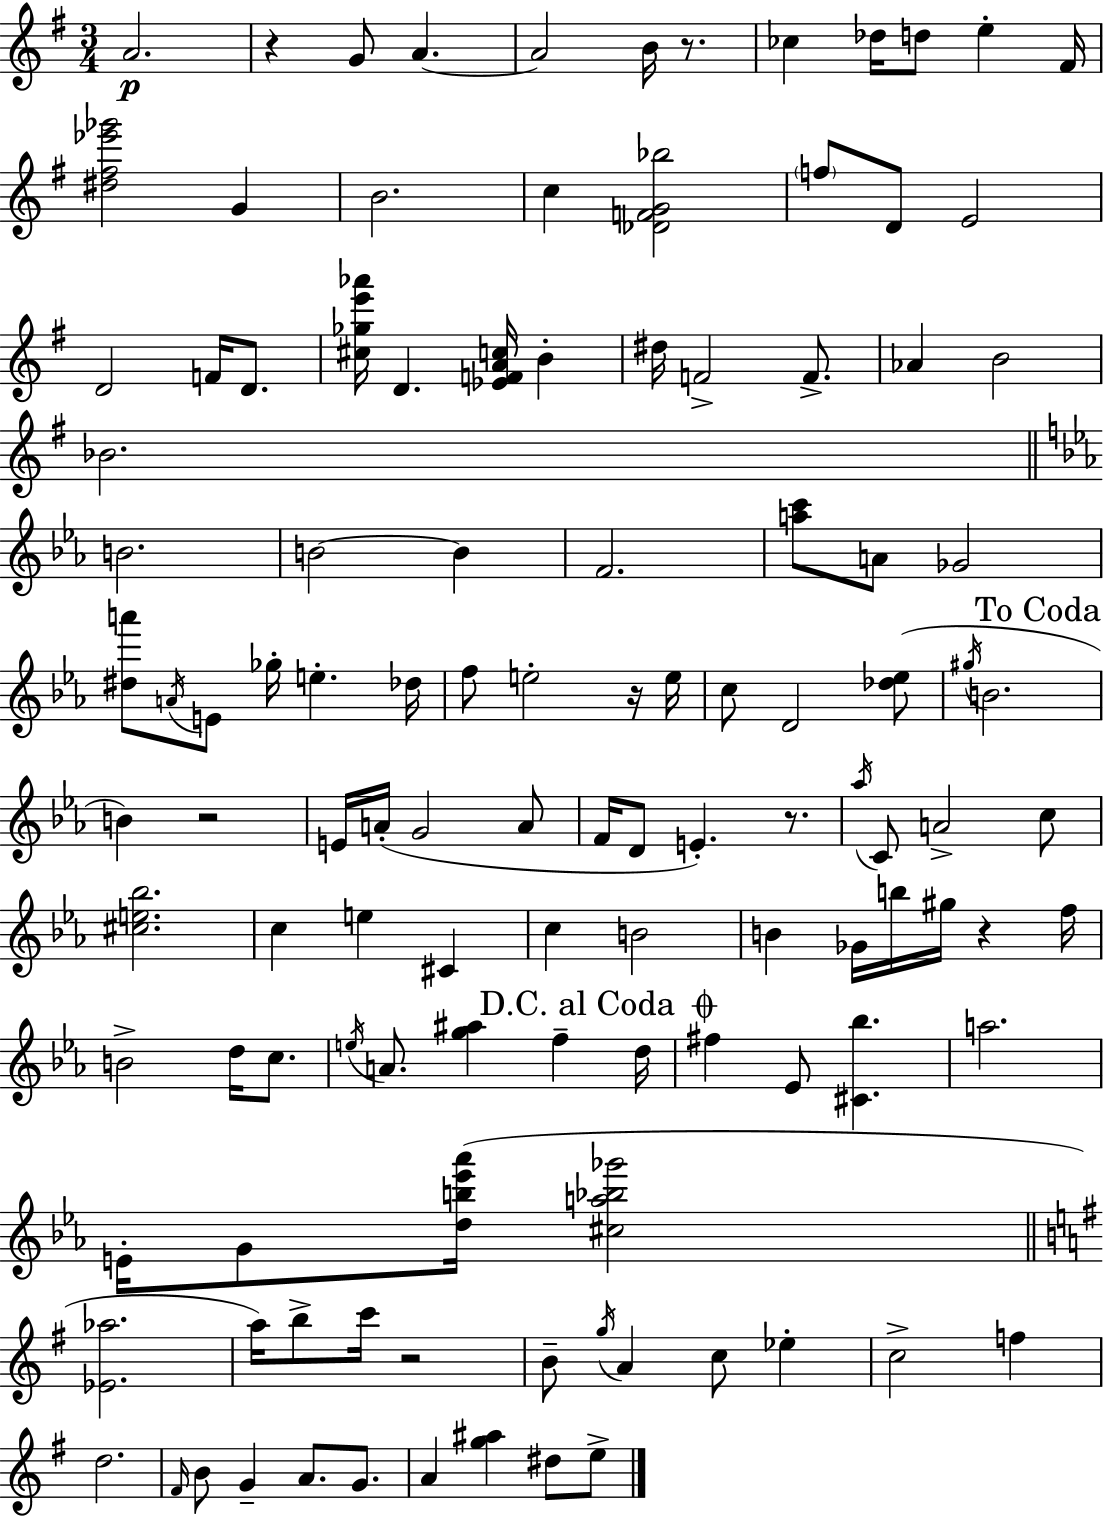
X:1
T:
M:3/4
L:1/8
K:G
!p!A6 | z2 G A3- | A4 B/2 z3/2 | _c2 _d/2 =d .e2 F/2 |
[^df_e'_g']4 =G2 | B6 | c2 [_D=FG_b]4 | =f D E4 |
D4 =F/2 D3/2 | [^c_ge'_a']/2 D3 [_E=F=A=c]/2 .B2 | ^d/2 !accent!=F4 !accent!=F3/2 | _A2 B4 |
_B6 ||
K:Eb
=B6 | =B4- =B2 | F6 | [=ac'] =A _G4 |
[^d=a'] {/=A/2} =E ._g/2 .=e3 _d/2 | f .=e4 z/2 =e/2 | c D4 ([_de] | {/^g/2} =B6 "^To Coda"|
=B2) z4 | =E/2 (.=A/2 G4 =A | F/2 D .=E3) z3/2 | {/a/2} C !accent!=A4 c |
[^c=eb]6 | c2 =e2 ^C2 | c2 =B4 | =B2 _G/2 =b/2 ^g/2 z2 f/2 |
!accent!=B4 d/2 c3/2 | {/=e/2} =A3/2 [g^a]2 !tenuto!f2 d/2 "^D.C. al Coda"| !coda!^f2 E [^Cb]3 | =a6 |
.=E/2 G ([d=b_e'a']/2 [^c=a_b_g']4 ||
K:Em
[_E_a]6 | a/2) !accent!b c'/2 z4 | !tenuto!B {/g/2} A2 c ._e2 | !accent!c4 =f2 |
d6 | {F/2} B !tenuto!G2 A3/2 G3/2 | A2 [g^a]2 ^d !accent!e |]